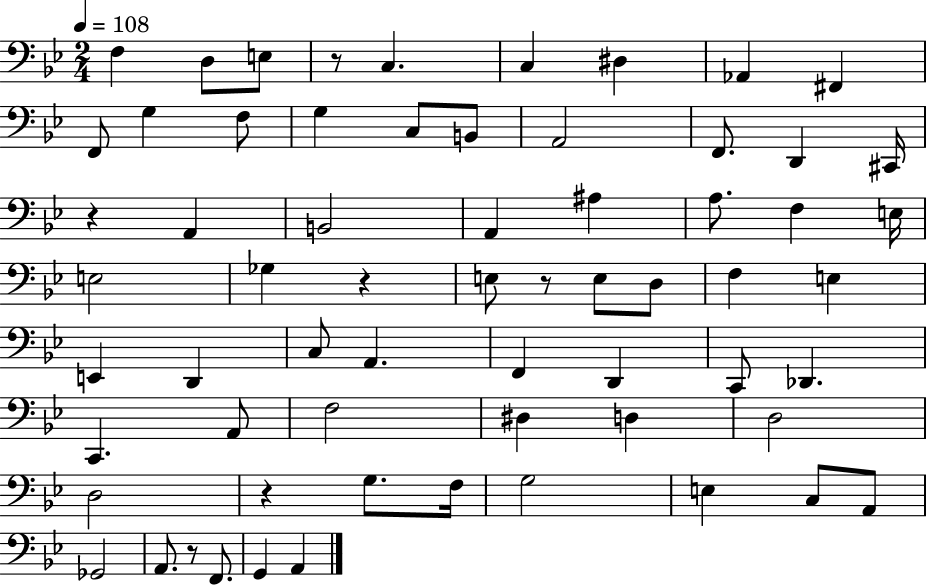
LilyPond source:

{
  \clef bass
  \numericTimeSignature
  \time 2/4
  \key bes \major
  \tempo 4 = 108
  f4 d8 e8 | r8 c4. | c4 dis4 | aes,4 fis,4 | \break f,8 g4 f8 | g4 c8 b,8 | a,2 | f,8. d,4 cis,16 | \break r4 a,4 | b,2 | a,4 ais4 | a8. f4 e16 | \break e2 | ges4 r4 | e8 r8 e8 d8 | f4 e4 | \break e,4 d,4 | c8 a,4. | f,4 d,4 | c,8 des,4. | \break c,4. a,8 | f2 | dis4 d4 | d2 | \break d2 | r4 g8. f16 | g2 | e4 c8 a,8 | \break ges,2 | a,8. r8 f,8. | g,4 a,4 | \bar "|."
}